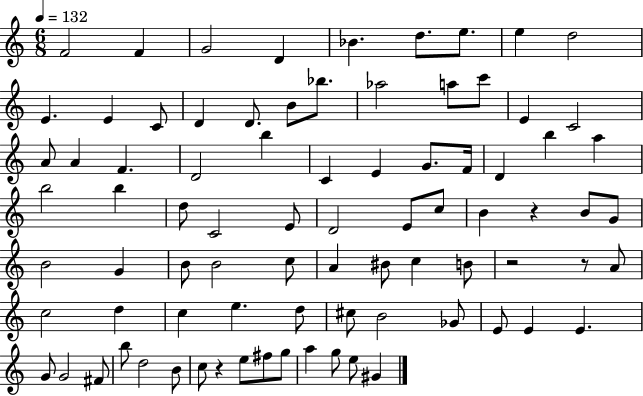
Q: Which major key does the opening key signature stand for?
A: C major